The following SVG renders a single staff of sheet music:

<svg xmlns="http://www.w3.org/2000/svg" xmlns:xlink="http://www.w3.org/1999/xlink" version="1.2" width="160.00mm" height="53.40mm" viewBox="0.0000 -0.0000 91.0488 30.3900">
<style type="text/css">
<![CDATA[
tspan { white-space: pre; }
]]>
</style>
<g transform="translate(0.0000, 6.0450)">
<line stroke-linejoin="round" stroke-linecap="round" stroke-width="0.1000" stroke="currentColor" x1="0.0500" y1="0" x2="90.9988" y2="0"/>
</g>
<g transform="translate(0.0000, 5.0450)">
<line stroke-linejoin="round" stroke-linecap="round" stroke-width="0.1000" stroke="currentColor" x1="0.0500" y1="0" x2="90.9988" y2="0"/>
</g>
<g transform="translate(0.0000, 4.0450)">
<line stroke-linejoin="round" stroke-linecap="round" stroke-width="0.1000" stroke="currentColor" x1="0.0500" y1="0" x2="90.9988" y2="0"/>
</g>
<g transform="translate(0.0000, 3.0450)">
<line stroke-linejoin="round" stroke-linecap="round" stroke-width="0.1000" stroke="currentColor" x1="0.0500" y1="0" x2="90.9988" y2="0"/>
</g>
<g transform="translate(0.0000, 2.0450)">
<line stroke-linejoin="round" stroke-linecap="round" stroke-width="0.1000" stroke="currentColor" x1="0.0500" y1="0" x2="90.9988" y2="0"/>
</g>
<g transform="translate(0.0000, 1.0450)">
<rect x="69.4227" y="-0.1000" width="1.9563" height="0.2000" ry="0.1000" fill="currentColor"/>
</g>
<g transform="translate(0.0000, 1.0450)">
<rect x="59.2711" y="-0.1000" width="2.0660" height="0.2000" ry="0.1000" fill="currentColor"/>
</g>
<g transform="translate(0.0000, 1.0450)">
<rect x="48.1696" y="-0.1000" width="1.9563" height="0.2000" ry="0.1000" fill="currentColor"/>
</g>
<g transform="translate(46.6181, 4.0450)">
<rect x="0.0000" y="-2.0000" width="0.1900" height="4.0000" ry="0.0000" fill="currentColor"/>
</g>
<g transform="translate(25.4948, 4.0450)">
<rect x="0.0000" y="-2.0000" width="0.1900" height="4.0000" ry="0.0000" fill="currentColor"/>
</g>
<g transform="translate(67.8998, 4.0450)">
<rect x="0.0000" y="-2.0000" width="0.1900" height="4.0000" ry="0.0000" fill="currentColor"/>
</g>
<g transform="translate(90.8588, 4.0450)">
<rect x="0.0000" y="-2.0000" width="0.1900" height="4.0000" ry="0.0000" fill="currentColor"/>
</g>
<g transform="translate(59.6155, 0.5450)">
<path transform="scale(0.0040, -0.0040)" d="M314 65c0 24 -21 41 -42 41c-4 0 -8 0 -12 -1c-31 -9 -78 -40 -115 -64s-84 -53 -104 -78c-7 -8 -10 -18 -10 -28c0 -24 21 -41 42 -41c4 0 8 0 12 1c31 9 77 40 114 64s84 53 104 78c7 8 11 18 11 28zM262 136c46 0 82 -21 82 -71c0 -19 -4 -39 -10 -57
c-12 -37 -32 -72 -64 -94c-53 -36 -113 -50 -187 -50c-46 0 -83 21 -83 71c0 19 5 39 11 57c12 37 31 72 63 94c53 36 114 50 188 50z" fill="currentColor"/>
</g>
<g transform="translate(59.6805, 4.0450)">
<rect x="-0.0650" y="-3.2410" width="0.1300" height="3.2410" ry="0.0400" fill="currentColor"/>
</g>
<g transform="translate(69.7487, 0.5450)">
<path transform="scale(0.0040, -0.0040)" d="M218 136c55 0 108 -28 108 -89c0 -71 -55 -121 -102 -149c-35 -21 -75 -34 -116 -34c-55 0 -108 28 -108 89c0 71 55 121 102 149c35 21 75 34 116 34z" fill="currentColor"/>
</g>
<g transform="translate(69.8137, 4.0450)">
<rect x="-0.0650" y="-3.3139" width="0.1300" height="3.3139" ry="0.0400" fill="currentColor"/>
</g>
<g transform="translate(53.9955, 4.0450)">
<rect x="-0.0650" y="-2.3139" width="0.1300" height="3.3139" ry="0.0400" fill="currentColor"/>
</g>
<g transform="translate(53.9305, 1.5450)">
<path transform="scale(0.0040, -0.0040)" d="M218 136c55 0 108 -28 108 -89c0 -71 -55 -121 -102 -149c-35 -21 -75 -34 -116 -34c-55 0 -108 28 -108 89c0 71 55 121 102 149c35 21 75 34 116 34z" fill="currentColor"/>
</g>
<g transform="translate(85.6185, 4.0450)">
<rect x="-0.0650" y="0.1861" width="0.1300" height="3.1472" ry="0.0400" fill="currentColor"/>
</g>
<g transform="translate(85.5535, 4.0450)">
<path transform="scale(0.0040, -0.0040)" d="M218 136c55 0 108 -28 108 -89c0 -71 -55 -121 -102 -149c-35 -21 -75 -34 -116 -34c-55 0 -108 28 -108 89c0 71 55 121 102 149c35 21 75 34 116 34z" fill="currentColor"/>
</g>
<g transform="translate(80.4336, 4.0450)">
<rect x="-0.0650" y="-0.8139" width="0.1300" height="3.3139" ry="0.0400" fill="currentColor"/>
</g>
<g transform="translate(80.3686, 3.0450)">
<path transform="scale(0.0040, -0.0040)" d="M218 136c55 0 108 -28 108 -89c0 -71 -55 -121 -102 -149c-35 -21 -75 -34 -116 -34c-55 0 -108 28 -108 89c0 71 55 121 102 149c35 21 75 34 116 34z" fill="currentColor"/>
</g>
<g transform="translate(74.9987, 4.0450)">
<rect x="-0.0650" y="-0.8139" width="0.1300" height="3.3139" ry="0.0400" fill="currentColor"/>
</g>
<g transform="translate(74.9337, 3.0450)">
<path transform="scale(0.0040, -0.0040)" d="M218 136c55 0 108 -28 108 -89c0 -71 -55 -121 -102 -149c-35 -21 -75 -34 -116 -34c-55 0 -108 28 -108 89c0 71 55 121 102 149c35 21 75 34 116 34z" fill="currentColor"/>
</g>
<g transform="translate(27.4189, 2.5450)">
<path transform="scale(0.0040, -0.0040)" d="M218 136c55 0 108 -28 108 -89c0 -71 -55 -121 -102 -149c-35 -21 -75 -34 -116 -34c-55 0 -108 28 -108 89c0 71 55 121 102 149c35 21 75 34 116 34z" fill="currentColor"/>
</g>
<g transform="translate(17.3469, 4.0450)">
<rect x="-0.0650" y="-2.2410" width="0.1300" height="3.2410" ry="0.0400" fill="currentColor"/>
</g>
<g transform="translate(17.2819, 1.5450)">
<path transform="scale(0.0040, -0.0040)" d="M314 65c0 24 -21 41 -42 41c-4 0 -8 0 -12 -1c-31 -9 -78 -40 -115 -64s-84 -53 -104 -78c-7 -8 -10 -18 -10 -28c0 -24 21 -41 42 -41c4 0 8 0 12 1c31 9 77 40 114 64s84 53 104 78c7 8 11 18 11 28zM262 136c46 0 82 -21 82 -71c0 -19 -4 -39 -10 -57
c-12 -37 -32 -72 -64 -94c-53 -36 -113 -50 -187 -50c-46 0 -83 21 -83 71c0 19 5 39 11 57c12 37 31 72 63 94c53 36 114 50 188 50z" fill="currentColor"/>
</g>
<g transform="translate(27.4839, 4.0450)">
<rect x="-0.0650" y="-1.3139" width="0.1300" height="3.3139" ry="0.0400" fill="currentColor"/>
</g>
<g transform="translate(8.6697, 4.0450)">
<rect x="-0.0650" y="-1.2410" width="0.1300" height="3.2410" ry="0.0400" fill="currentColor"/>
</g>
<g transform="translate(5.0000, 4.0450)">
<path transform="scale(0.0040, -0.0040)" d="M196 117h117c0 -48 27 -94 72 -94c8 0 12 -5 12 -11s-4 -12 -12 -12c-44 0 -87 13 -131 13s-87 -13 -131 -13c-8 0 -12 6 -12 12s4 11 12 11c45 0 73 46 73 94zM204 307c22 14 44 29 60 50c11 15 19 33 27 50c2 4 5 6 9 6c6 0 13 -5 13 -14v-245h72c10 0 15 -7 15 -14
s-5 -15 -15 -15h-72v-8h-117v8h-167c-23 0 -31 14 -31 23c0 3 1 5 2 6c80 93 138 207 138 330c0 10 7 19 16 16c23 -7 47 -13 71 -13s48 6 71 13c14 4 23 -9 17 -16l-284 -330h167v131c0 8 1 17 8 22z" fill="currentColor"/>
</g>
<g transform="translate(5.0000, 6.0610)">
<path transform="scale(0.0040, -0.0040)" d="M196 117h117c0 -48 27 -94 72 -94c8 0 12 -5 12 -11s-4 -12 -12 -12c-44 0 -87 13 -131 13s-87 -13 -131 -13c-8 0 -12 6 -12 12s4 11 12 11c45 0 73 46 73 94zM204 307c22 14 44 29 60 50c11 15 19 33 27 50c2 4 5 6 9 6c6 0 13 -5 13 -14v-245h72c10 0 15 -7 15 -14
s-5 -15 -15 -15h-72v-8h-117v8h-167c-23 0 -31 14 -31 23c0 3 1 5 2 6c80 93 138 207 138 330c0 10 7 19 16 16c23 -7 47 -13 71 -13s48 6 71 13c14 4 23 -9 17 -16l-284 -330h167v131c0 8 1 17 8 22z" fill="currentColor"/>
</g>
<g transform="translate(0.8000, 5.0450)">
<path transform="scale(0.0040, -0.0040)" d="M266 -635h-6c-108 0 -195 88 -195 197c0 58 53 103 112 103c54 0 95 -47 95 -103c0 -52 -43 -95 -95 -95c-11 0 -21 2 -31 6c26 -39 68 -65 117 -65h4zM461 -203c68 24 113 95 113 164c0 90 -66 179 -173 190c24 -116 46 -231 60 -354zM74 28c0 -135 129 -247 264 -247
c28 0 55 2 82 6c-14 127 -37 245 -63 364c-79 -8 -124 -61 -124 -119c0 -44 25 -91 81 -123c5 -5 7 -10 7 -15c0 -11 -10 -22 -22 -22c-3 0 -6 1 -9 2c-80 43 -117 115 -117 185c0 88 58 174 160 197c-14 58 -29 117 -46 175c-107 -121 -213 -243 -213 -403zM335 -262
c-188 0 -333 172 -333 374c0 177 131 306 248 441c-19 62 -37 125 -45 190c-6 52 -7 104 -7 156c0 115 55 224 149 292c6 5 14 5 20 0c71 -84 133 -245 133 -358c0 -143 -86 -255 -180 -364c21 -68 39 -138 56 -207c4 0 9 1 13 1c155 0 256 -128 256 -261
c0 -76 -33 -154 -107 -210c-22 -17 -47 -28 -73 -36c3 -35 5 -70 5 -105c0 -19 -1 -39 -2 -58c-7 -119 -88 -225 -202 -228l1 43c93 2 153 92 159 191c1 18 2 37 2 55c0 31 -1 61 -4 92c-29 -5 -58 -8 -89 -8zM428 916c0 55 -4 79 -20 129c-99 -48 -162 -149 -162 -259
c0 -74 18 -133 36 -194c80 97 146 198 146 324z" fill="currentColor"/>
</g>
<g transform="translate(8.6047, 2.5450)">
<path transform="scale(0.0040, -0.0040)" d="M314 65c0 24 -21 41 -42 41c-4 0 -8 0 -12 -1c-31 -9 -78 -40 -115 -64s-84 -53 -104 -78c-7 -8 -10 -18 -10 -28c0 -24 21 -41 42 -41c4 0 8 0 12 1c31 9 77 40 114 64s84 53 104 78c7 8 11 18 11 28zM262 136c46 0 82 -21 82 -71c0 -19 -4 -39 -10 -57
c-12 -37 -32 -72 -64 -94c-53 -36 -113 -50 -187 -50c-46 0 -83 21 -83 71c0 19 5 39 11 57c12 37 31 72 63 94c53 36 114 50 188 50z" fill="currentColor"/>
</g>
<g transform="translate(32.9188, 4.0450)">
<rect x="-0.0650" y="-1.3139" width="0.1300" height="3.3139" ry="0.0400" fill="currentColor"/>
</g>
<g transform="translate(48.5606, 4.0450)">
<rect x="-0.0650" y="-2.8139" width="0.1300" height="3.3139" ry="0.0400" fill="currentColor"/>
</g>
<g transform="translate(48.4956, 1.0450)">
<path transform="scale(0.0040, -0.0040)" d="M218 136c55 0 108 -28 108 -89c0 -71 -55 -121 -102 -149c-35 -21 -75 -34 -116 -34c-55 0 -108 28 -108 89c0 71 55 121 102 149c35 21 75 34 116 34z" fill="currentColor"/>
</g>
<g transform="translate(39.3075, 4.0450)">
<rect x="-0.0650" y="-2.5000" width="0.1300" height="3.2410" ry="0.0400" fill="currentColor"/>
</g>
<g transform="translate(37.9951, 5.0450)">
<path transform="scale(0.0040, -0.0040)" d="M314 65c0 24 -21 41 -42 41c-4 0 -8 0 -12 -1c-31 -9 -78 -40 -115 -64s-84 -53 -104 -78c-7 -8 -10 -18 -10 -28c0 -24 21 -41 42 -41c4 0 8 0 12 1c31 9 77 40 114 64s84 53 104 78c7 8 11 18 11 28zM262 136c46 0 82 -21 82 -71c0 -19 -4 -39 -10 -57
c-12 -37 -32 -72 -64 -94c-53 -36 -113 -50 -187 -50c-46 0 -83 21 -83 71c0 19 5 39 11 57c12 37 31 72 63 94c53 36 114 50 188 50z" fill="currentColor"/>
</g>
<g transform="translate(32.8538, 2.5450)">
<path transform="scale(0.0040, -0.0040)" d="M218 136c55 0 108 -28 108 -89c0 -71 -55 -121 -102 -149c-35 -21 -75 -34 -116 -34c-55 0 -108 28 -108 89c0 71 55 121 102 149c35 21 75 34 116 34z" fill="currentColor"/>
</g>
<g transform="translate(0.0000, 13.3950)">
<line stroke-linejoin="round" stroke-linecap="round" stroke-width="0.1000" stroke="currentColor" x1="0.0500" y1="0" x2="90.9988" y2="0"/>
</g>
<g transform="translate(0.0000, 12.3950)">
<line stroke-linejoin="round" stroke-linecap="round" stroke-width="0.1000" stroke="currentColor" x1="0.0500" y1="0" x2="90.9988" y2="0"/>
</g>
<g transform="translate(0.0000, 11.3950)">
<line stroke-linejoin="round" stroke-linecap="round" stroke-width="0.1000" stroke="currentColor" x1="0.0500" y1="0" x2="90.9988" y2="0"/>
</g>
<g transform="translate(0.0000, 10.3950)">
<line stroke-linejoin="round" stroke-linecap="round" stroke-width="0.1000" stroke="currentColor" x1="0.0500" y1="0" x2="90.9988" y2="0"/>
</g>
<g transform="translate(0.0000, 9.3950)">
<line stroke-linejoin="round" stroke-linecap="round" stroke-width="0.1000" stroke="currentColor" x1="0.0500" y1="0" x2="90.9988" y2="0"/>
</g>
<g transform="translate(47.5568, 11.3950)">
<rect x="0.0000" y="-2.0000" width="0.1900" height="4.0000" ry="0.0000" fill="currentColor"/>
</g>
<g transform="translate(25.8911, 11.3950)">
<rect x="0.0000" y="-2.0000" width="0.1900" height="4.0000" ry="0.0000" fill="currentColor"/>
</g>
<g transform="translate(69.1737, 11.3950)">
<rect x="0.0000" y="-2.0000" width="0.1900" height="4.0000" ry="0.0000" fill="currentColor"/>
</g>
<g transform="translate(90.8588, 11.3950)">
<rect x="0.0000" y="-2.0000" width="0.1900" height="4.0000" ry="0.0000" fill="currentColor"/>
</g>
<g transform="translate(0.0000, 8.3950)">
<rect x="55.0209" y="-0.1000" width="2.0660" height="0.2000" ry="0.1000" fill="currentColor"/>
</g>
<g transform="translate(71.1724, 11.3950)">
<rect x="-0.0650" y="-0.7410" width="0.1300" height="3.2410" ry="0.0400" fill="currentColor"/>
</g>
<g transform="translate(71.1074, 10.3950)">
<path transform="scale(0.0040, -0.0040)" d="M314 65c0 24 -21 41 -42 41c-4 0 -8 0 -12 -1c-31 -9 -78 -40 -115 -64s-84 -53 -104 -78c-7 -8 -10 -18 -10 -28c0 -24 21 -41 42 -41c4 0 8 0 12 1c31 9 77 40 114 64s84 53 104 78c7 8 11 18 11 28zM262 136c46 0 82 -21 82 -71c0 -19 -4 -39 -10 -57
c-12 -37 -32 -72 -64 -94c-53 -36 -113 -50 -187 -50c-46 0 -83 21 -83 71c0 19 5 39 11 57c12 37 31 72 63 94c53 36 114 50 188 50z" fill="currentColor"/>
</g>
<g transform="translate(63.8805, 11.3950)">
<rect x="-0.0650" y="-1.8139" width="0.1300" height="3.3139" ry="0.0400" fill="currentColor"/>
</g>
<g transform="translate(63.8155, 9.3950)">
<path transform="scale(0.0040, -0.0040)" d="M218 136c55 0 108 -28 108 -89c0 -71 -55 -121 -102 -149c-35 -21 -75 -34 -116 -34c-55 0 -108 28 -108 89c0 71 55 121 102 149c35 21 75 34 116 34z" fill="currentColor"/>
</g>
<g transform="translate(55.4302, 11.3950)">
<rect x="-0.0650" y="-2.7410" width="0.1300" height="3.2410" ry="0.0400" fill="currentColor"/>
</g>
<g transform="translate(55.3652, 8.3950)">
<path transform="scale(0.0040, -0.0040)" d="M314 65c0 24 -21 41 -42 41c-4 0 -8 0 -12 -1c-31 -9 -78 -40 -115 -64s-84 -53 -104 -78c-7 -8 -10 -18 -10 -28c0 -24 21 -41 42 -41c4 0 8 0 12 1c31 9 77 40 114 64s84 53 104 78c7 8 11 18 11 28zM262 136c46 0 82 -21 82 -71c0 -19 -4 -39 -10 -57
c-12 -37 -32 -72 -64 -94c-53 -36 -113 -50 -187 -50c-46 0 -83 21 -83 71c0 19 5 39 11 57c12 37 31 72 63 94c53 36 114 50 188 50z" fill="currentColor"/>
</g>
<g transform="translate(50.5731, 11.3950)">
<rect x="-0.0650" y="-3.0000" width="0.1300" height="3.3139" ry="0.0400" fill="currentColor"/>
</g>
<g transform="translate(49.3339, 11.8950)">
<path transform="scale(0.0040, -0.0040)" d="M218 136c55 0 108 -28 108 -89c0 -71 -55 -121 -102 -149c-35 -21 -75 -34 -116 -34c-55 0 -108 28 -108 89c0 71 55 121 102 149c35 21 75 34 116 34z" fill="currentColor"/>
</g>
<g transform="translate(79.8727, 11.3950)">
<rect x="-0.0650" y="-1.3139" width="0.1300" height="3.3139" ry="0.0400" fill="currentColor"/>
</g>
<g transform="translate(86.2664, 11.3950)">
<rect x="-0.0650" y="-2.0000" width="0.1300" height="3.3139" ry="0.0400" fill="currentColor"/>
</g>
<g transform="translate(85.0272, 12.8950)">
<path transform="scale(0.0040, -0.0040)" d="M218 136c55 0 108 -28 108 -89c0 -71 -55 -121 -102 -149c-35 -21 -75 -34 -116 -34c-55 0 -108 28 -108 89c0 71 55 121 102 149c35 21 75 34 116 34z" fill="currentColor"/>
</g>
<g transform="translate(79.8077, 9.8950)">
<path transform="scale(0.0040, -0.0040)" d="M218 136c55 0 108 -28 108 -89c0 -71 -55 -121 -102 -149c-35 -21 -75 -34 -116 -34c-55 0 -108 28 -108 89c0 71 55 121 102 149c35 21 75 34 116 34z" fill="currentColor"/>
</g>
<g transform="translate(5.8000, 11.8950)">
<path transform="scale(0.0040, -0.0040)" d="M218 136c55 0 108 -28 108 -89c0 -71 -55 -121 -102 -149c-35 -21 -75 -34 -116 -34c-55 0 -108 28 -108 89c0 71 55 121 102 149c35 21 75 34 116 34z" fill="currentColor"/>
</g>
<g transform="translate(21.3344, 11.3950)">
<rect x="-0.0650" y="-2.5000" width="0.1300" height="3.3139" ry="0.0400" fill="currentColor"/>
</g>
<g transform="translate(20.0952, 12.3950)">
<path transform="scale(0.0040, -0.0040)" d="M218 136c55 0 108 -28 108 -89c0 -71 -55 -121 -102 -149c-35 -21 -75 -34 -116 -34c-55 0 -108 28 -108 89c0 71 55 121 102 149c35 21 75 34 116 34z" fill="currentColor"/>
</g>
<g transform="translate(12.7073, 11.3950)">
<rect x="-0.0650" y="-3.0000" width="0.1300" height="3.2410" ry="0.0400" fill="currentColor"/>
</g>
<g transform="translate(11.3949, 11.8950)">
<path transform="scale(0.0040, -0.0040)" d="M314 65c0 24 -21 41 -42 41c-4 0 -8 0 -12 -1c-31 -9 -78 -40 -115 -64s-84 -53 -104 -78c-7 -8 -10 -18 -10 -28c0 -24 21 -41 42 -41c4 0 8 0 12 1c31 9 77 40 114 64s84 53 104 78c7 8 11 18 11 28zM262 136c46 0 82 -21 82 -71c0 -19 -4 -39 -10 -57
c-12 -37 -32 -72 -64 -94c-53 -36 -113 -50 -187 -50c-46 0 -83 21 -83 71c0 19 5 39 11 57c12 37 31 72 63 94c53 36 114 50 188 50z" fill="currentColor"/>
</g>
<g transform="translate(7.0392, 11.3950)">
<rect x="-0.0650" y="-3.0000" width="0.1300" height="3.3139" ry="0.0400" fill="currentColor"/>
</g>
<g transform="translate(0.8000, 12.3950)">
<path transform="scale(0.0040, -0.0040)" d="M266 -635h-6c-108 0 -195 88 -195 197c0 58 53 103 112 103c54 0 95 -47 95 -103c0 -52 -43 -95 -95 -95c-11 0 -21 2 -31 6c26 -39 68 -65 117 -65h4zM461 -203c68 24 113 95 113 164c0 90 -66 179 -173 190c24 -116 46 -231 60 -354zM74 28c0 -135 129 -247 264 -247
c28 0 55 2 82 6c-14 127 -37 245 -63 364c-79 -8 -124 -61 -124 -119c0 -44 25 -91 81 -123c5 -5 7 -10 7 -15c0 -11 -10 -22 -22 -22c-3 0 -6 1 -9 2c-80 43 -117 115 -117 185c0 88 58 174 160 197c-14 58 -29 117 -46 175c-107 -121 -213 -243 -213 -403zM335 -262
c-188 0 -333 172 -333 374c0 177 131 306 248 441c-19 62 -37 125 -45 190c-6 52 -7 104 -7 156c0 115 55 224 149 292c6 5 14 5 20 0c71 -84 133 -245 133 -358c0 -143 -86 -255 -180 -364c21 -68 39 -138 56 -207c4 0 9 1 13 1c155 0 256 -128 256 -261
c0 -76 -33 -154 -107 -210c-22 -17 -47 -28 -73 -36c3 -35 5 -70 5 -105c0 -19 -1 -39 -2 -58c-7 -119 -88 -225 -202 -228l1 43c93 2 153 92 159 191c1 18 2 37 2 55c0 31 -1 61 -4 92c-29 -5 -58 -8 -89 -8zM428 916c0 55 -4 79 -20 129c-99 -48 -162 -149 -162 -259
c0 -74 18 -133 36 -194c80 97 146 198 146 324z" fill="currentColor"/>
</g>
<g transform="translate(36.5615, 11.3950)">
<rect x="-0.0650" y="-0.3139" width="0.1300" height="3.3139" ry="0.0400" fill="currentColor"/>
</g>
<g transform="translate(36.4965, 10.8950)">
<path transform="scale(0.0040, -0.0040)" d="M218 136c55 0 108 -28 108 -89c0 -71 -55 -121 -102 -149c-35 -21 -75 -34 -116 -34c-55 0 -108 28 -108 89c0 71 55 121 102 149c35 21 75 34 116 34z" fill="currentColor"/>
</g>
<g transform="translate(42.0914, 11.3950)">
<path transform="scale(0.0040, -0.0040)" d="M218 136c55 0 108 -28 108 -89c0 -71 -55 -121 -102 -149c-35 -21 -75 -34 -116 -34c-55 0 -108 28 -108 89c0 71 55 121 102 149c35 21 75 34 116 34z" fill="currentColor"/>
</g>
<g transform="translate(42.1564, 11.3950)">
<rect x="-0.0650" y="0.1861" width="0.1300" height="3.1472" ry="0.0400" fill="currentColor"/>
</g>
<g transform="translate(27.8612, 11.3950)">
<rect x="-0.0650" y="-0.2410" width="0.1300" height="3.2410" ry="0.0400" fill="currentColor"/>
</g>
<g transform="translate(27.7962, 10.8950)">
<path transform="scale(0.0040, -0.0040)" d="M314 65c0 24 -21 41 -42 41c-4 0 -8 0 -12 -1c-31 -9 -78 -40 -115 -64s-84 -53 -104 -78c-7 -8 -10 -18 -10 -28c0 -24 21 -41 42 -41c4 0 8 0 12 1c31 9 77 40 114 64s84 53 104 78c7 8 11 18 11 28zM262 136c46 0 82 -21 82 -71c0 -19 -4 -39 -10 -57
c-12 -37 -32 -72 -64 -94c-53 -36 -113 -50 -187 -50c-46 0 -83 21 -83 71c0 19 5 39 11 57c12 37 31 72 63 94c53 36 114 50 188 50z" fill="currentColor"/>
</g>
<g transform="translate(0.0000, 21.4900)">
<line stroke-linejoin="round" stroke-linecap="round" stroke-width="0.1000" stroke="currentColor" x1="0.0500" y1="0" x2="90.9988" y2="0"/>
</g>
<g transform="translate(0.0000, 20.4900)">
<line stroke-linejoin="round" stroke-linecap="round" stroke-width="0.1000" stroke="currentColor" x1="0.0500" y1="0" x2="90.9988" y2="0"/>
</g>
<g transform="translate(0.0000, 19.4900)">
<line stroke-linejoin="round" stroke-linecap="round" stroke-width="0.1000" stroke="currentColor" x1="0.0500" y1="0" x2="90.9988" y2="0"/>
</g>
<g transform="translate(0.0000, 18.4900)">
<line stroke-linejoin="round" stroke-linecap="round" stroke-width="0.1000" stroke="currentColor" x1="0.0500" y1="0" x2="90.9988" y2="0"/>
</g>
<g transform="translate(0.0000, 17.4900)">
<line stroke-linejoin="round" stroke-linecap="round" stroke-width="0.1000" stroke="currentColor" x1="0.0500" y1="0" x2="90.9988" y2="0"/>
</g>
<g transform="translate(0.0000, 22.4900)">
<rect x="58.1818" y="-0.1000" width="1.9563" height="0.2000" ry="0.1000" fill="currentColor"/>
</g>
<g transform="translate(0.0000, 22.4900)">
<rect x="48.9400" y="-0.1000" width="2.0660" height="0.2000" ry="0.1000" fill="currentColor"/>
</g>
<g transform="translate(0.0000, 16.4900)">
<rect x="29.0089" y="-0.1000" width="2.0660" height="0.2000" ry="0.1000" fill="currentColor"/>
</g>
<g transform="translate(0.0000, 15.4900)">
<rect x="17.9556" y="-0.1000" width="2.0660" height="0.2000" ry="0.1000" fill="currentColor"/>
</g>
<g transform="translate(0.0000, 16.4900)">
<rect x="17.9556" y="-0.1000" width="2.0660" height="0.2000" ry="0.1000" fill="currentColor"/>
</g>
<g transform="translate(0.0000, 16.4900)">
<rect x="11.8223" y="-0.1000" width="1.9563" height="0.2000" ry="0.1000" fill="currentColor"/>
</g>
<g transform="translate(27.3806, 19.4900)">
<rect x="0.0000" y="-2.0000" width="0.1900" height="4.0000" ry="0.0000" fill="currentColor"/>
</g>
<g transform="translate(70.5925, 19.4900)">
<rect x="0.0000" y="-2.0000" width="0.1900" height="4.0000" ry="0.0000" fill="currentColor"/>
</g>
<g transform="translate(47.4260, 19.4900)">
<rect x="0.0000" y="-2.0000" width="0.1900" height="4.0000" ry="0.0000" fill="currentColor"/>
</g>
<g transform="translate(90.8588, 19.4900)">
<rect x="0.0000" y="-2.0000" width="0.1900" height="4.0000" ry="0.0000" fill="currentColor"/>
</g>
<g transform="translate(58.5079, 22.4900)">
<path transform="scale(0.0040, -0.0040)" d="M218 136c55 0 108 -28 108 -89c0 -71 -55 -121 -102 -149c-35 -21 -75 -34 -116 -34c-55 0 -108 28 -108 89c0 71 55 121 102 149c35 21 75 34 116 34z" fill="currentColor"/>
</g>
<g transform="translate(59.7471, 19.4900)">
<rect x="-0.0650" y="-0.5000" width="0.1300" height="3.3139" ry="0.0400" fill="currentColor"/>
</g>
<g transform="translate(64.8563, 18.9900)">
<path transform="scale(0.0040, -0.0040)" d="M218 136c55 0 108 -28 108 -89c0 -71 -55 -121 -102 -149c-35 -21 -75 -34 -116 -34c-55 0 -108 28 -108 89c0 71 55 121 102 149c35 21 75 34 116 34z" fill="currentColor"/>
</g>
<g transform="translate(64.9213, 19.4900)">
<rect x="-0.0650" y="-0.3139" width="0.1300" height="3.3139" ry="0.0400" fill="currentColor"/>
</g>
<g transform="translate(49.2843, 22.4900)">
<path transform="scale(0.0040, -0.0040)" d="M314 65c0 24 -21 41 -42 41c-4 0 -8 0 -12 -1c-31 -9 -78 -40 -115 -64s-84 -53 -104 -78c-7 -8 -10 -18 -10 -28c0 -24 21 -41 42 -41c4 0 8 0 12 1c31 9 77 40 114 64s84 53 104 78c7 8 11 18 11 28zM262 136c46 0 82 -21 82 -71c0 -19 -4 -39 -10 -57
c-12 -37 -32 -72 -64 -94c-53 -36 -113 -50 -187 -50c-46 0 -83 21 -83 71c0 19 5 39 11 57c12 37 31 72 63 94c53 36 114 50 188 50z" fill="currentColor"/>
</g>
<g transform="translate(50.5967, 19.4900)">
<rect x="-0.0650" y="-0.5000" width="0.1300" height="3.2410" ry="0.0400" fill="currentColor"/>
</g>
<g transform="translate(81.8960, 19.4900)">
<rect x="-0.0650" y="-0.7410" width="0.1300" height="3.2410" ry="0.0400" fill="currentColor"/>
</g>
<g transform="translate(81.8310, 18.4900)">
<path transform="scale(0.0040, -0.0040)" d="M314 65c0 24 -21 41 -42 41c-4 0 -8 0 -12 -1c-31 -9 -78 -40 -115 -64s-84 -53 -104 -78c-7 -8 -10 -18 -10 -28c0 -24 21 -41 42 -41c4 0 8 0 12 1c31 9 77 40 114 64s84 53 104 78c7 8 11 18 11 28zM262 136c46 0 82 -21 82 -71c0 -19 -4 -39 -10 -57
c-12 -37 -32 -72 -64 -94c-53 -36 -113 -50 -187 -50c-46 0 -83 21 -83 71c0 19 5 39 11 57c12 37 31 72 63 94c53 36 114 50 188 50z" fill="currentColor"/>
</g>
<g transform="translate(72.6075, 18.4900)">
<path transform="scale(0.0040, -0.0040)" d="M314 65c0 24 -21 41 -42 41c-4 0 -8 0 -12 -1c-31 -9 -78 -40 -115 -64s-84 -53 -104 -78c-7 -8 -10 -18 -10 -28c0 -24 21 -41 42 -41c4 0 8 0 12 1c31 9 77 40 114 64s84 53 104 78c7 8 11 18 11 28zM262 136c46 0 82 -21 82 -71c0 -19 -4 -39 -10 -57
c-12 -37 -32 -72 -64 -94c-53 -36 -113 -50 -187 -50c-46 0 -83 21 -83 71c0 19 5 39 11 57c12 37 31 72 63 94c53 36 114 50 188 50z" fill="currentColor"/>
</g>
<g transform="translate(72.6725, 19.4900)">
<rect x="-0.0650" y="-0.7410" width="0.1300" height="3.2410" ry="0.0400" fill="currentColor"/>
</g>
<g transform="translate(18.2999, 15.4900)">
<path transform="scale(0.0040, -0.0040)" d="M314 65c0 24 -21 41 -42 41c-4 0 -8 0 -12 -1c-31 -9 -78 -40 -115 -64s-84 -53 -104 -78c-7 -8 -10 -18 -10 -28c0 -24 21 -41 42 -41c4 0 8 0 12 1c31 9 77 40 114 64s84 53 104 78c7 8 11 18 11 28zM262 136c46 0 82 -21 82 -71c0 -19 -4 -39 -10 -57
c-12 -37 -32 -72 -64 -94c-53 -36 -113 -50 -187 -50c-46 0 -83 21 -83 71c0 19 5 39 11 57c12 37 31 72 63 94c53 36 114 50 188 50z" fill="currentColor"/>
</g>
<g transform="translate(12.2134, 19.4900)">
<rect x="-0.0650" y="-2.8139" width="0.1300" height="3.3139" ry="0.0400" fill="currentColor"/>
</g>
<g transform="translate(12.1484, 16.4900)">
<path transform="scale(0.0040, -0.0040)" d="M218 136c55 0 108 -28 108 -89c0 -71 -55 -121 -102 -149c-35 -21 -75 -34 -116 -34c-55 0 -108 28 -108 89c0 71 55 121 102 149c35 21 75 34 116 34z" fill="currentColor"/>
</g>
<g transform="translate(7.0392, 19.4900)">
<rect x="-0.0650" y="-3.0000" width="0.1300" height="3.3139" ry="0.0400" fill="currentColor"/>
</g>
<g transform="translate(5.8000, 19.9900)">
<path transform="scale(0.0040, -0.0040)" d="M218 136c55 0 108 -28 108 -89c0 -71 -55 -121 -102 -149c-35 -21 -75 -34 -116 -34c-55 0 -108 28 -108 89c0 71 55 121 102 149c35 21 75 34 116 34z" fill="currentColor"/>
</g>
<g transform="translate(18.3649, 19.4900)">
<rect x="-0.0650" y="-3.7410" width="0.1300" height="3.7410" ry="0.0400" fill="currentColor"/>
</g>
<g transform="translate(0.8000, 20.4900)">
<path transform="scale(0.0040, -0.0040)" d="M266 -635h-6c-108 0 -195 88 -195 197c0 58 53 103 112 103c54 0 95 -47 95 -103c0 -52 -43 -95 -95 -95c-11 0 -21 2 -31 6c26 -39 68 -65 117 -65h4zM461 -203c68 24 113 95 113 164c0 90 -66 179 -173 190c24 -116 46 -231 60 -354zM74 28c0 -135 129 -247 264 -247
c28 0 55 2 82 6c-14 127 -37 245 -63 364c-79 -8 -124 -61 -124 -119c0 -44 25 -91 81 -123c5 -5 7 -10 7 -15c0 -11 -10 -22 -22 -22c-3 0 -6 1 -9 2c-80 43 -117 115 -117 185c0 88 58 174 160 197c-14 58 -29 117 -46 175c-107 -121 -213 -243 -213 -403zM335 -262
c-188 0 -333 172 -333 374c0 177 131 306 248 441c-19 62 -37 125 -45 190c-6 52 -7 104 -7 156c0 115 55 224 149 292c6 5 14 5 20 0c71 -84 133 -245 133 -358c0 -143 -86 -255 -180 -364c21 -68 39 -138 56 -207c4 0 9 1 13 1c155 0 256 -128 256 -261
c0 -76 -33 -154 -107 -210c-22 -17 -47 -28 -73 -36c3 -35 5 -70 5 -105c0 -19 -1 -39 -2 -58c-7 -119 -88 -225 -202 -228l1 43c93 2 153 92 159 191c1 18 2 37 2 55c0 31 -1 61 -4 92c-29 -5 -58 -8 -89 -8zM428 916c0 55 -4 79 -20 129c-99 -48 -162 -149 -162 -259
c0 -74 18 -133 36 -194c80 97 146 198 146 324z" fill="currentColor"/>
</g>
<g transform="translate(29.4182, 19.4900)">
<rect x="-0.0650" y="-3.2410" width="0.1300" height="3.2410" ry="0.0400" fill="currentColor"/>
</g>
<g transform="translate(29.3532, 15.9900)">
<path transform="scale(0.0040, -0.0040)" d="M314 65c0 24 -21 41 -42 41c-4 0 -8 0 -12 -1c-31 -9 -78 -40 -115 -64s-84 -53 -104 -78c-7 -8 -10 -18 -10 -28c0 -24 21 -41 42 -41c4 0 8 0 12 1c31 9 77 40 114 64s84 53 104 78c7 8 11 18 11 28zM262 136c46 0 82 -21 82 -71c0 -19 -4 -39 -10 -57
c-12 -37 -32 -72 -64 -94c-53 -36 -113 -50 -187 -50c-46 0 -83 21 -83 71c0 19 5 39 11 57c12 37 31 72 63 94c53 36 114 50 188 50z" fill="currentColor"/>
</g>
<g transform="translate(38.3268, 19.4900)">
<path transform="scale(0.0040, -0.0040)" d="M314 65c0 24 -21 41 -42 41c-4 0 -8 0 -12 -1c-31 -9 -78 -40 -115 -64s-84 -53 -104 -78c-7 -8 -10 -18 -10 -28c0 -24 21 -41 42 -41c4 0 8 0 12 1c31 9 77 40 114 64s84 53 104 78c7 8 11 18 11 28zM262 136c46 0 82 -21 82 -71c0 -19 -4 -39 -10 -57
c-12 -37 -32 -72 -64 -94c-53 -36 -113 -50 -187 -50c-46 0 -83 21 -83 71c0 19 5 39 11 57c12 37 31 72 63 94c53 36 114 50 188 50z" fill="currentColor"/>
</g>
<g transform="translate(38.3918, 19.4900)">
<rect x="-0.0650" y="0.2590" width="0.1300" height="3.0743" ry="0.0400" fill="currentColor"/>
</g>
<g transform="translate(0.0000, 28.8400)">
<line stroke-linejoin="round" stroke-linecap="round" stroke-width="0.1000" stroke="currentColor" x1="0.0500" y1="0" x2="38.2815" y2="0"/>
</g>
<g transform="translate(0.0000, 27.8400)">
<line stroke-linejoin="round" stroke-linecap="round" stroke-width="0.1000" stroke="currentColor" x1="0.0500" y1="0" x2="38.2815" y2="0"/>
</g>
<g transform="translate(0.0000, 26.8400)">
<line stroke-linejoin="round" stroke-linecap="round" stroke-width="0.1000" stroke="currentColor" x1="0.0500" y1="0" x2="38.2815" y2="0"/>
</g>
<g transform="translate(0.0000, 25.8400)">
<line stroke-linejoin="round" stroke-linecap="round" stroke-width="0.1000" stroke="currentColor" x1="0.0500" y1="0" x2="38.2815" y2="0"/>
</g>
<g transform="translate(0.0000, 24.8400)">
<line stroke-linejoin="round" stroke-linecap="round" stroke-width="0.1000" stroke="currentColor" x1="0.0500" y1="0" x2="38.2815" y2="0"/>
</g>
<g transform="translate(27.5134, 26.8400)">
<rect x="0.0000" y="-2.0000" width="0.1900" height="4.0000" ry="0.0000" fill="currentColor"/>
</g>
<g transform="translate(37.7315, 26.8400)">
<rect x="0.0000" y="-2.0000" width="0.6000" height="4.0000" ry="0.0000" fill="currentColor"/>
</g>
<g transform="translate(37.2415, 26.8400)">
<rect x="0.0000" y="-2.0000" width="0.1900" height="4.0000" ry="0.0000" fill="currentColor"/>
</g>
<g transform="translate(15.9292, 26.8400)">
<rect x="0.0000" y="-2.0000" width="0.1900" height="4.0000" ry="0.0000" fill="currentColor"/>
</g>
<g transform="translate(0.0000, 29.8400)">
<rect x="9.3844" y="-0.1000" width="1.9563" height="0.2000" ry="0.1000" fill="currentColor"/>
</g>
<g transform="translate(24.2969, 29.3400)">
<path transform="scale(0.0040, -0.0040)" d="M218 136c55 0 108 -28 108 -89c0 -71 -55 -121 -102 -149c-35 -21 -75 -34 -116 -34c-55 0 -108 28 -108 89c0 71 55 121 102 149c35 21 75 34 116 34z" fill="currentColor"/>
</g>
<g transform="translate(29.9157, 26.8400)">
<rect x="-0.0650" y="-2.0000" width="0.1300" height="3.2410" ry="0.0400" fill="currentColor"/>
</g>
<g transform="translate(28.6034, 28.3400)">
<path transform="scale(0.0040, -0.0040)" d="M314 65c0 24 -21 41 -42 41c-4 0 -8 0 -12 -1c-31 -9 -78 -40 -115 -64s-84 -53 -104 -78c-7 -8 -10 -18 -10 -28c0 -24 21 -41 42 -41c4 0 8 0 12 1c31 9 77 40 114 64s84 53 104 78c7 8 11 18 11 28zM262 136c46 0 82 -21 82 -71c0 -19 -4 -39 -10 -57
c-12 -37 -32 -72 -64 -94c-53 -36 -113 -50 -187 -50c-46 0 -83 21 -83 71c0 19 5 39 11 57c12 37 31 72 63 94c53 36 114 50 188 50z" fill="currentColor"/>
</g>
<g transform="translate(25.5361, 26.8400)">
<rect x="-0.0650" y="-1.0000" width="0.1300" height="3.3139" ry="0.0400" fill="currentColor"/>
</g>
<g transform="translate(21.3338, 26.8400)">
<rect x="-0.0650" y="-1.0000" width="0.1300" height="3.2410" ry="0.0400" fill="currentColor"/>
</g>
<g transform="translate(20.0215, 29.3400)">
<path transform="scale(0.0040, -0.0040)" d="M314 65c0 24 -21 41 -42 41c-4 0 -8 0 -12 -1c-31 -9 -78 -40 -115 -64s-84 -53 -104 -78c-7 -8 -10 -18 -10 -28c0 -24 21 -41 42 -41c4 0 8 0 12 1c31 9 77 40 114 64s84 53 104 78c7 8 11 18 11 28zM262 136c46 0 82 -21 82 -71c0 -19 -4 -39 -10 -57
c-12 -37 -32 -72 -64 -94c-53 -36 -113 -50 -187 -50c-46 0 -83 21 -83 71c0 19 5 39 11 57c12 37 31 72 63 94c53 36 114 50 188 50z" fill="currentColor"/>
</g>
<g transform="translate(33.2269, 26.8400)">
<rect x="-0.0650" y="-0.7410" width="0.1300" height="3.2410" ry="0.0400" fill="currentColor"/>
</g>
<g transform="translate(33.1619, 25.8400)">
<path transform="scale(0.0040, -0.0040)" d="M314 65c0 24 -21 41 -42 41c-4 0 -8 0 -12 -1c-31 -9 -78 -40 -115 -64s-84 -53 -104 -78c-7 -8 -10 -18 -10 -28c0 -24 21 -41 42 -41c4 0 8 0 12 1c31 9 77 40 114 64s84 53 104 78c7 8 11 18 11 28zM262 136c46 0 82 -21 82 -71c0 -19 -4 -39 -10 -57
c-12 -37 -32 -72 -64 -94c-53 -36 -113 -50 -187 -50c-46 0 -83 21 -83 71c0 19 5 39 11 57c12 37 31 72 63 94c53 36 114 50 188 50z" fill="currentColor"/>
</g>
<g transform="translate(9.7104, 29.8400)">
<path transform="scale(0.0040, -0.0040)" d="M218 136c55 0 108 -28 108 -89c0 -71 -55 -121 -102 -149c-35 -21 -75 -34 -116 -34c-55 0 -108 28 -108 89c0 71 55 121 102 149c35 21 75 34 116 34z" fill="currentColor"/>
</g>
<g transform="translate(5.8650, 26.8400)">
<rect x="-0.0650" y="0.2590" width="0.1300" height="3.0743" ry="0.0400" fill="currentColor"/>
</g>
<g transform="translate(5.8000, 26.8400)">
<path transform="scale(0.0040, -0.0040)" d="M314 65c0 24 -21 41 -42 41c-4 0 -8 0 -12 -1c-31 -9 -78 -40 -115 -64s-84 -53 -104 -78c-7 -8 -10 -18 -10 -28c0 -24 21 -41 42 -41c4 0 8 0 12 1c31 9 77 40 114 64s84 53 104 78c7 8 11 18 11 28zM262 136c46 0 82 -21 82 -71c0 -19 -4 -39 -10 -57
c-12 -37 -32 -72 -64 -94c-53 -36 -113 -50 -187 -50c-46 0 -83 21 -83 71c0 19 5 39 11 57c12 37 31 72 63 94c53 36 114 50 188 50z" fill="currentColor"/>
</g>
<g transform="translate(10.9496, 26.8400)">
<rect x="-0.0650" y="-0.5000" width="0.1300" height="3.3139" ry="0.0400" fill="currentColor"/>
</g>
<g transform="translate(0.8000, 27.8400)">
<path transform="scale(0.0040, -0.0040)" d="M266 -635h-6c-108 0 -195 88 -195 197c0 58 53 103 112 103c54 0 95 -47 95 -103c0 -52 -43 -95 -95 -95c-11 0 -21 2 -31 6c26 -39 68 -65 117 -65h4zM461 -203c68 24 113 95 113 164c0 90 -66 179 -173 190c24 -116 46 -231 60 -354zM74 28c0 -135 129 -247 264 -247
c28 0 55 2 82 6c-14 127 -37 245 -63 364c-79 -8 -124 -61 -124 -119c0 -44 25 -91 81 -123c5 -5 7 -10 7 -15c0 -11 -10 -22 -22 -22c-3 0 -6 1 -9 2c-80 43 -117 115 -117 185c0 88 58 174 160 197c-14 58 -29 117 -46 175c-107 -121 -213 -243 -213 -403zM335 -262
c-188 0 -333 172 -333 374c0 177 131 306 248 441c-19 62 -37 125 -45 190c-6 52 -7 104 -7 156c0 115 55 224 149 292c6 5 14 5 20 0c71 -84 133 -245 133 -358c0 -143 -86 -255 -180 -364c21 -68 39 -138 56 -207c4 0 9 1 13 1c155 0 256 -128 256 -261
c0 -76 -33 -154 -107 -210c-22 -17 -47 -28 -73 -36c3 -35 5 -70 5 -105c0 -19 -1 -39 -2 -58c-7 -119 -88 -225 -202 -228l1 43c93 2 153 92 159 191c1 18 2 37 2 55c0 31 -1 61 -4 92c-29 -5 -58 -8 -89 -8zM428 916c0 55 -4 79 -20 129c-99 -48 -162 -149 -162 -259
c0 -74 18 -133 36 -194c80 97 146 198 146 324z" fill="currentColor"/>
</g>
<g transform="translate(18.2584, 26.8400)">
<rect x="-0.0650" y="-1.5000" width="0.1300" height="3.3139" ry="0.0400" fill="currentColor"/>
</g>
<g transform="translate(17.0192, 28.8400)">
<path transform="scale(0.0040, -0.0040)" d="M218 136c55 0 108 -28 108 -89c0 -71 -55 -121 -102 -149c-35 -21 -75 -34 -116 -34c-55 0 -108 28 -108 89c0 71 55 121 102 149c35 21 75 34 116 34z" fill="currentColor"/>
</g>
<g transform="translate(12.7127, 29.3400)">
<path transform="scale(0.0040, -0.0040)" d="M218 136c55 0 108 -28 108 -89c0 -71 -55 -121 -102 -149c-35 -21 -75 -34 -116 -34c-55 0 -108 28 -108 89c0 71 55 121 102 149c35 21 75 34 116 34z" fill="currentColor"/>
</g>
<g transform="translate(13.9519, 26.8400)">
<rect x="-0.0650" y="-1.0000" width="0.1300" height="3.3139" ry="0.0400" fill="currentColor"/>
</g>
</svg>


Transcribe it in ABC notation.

X:1
T:
M:4/4
L:1/8
K:C
e4 g4 | e2 e2 G4 | a2 g2 b4 | b2 d2 d2 B2 |
A2 A4 G2 | c4 c2 B2 | A2 a4 f2 | d4 e2 F2 |
A2 a2 c'4 | b4 B4 | C4 C2 c2 | d4 d4 |
B4 C2 D2 | E2 D4 D2 | F4 d4 |]